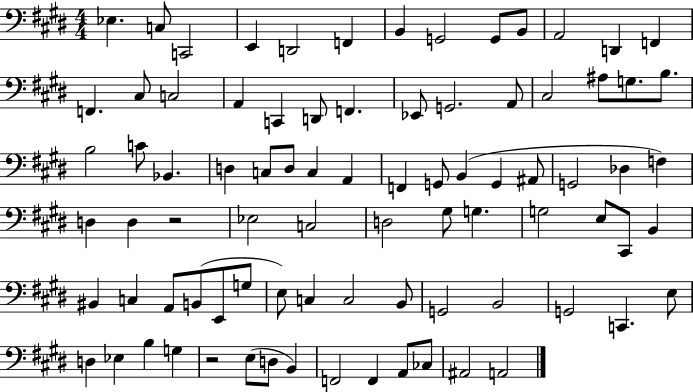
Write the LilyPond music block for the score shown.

{
  \clef bass
  \numericTimeSignature
  \time 4/4
  \key e \major
  ees4. c8 c,2 | e,4 d,2 f,4 | b,4 g,2 g,8 b,8 | a,2 d,4 f,4 | \break f,4. cis8 c2 | a,4 c,4 d,8 f,4. | ees,8 g,2. a,8 | cis2 ais8 g8. b8. | \break b2 c'8 bes,4. | d4 c8 d8 c4 a,4 | f,4 g,8 b,4( g,4 ais,8 | g,2 des4 f4) | \break d4 d4 r2 | ees2 c2 | d2 gis8 g4. | g2 e8 cis,8 b,4 | \break bis,4 c4 a,8 b,8( e,8 g8 | e8) c4 c2 b,8 | g,2 b,2 | g,2 c,4. e8 | \break d4 ees4 b4 g4 | r2 e8( d8 b,4) | f,2 f,4 a,8 ces8 | ais,2 a,2 | \break \bar "|."
}